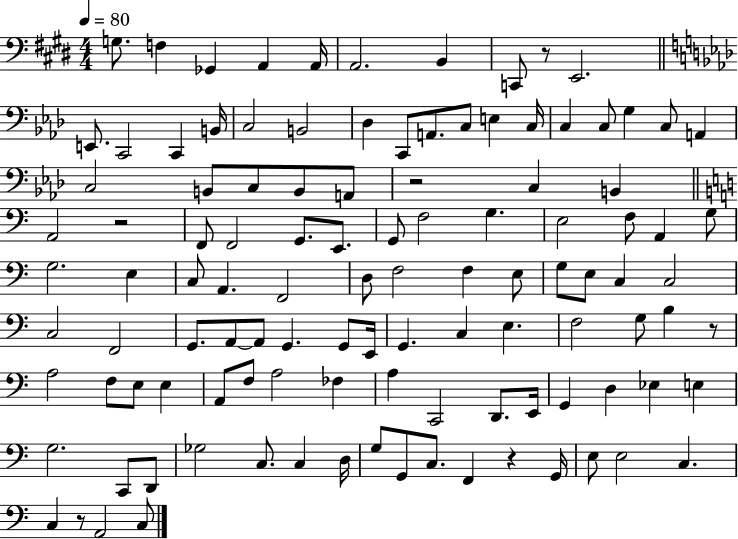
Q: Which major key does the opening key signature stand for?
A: E major